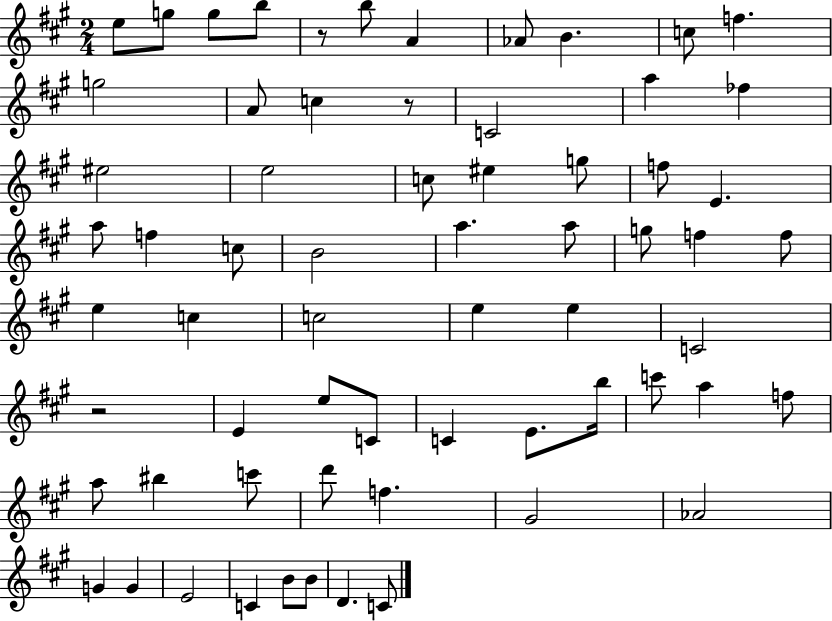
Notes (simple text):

E5/e G5/e G5/e B5/e R/e B5/e A4/q Ab4/e B4/q. C5/e F5/q. G5/h A4/e C5/q R/e C4/h A5/q Fb5/q E#5/h E5/h C5/e E#5/q G5/e F5/e E4/q. A5/e F5/q C5/e B4/h A5/q. A5/e G5/e F5/q F5/e E5/q C5/q C5/h E5/q E5/q C4/h R/h E4/q E5/e C4/e C4/q E4/e. B5/s C6/e A5/q F5/e A5/e B#5/q C6/e D6/e F5/q. G#4/h Ab4/h G4/q G4/q E4/h C4/q B4/e B4/e D4/q. C4/e